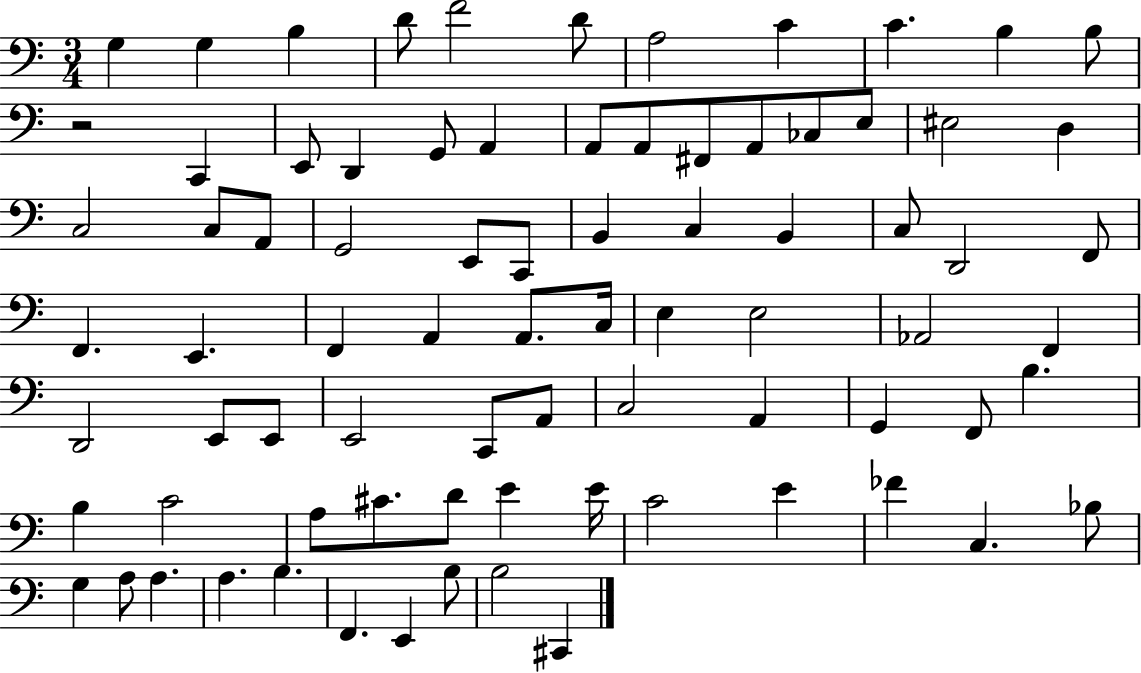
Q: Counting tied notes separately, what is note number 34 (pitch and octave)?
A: C3